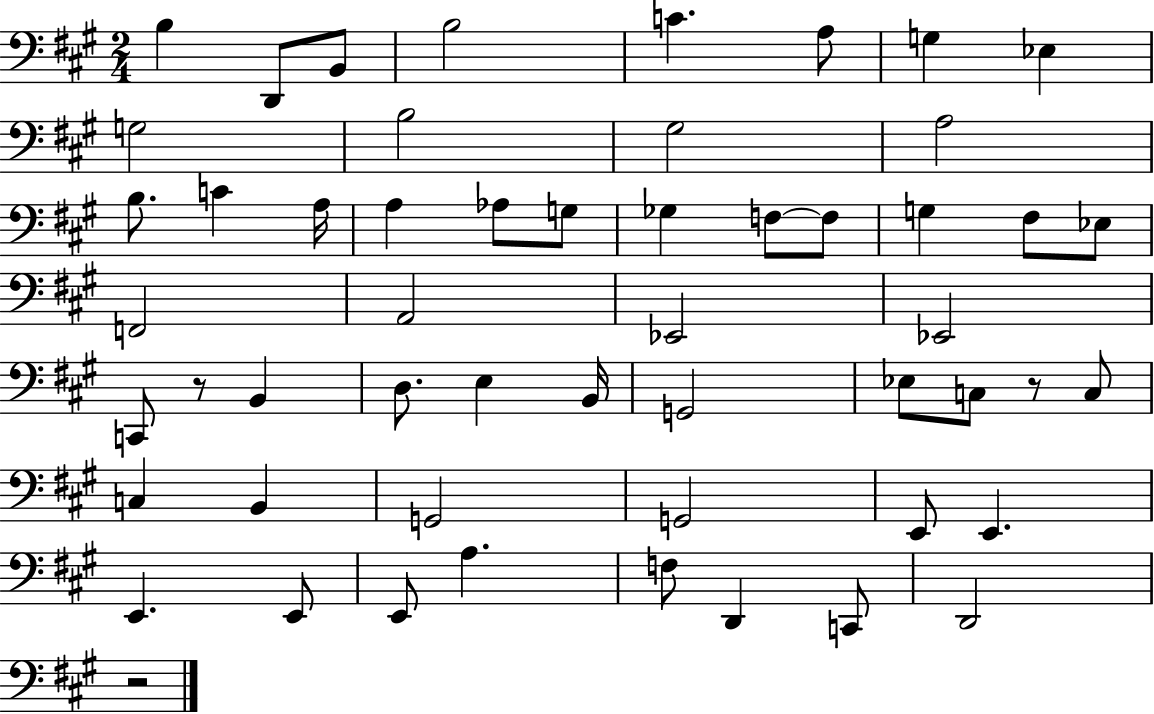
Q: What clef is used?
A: bass